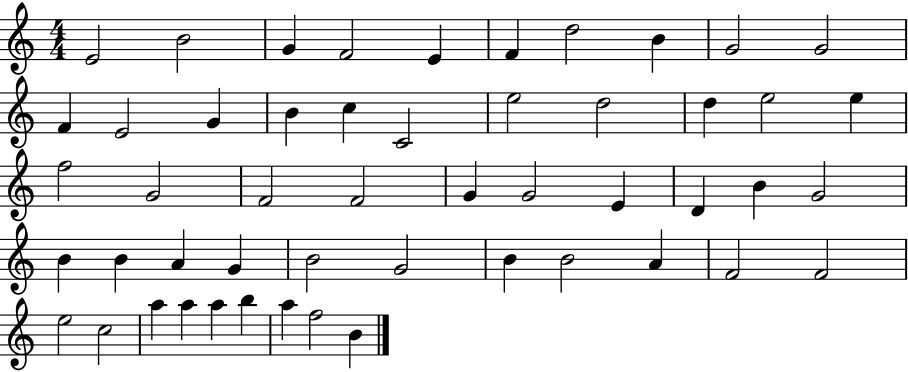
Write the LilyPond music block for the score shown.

{
  \clef treble
  \numericTimeSignature
  \time 4/4
  \key c \major
  e'2 b'2 | g'4 f'2 e'4 | f'4 d''2 b'4 | g'2 g'2 | \break f'4 e'2 g'4 | b'4 c''4 c'2 | e''2 d''2 | d''4 e''2 e''4 | \break f''2 g'2 | f'2 f'2 | g'4 g'2 e'4 | d'4 b'4 g'2 | \break b'4 b'4 a'4 g'4 | b'2 g'2 | b'4 b'2 a'4 | f'2 f'2 | \break e''2 c''2 | a''4 a''4 a''4 b''4 | a''4 f''2 b'4 | \bar "|."
}